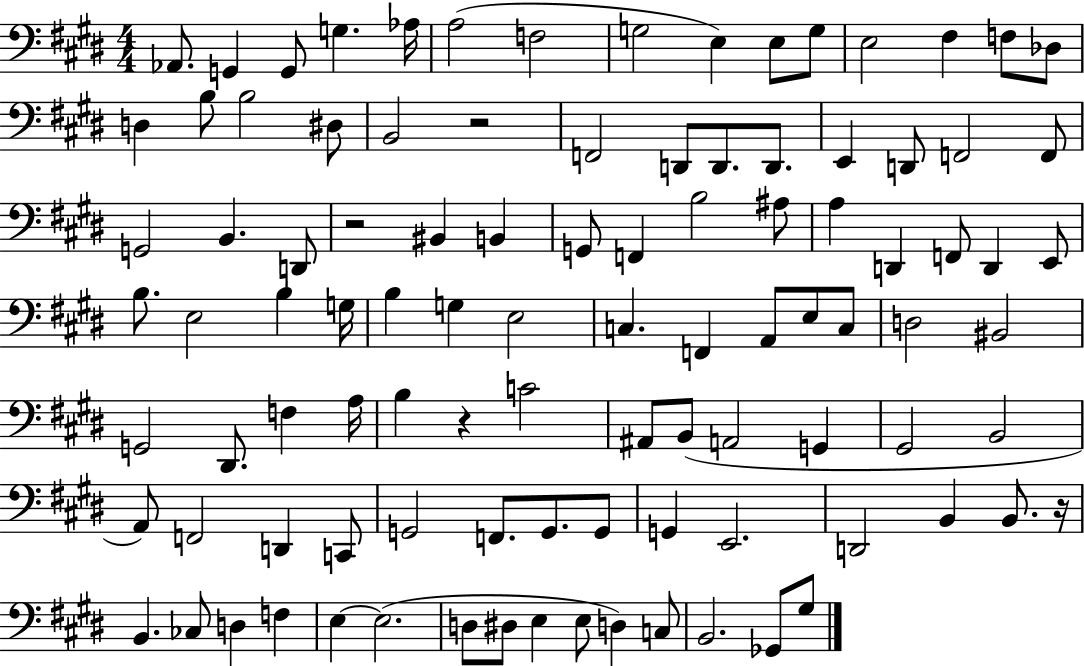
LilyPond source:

{
  \clef bass
  \numericTimeSignature
  \time 4/4
  \key e \major
  aes,8. g,4 g,8 g4. aes16 | a2( f2 | g2 e4) e8 g8 | e2 fis4 f8 des8 | \break d4 b8 b2 dis8 | b,2 r2 | f,2 d,8 d,8. d,8. | e,4 d,8 f,2 f,8 | \break g,2 b,4. d,8 | r2 bis,4 b,4 | g,8 f,4 b2 ais8 | a4 d,4 f,8 d,4 e,8 | \break b8. e2 b4 g16 | b4 g4 e2 | c4. f,4 a,8 e8 c8 | d2 bis,2 | \break g,2 dis,8. f4 a16 | b4 r4 c'2 | ais,8 b,8( a,2 g,4 | gis,2 b,2 | \break a,8) f,2 d,4 c,8 | g,2 f,8. g,8. g,8 | g,4 e,2. | d,2 b,4 b,8. r16 | \break b,4. ces8 d4 f4 | e4~ e2.( | d8 dis8 e4 e8 d4) c8 | b,2. ges,8 gis8 | \break \bar "|."
}